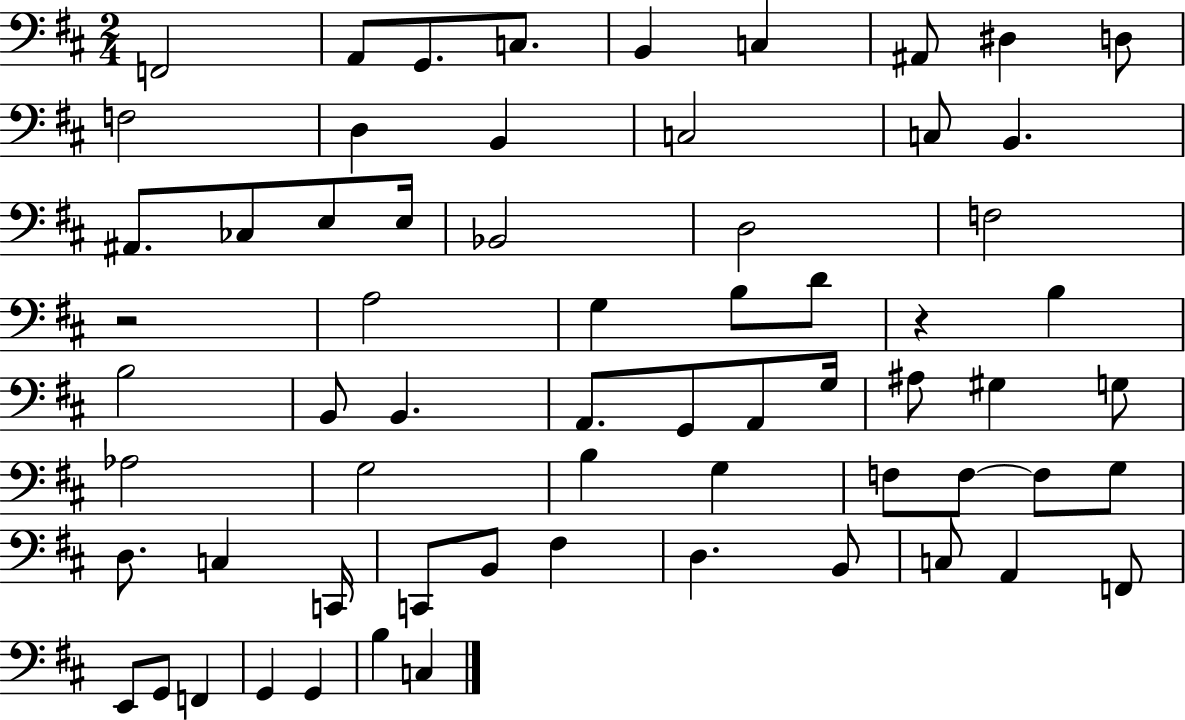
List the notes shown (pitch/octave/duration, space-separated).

F2/h A2/e G2/e. C3/e. B2/q C3/q A#2/e D#3/q D3/e F3/h D3/q B2/q C3/h C3/e B2/q. A#2/e. Cb3/e E3/e E3/s Bb2/h D3/h F3/h R/h A3/h G3/q B3/e D4/e R/q B3/q B3/h B2/e B2/q. A2/e. G2/e A2/e G3/s A#3/e G#3/q G3/e Ab3/h G3/h B3/q G3/q F3/e F3/e F3/e G3/e D3/e. C3/q C2/s C2/e B2/e F#3/q D3/q. B2/e C3/e A2/q F2/e E2/e G2/e F2/q G2/q G2/q B3/q C3/q